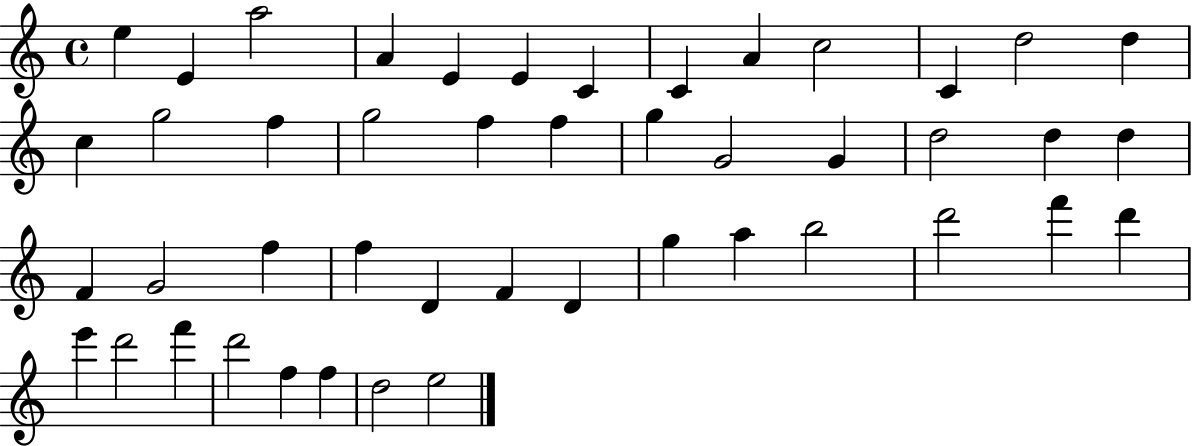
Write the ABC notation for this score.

X:1
T:
M:C
L:1/8
K:C
e2 E2 a4 | A2 E2 E2 C2 | C2 A2 c4 | C2 d4 d2 |
c2 g4 f2 | g4 f2 f2 | g2 G4 G2 | d4 d2 d2 |
F2 G4 f2 | f2 D2 F2 D2 | g2 a2 b4 | d'4 f'2 d'2 |
e'2 d'4 f'2 | d'4 f2 f2 | d4 e4 |]